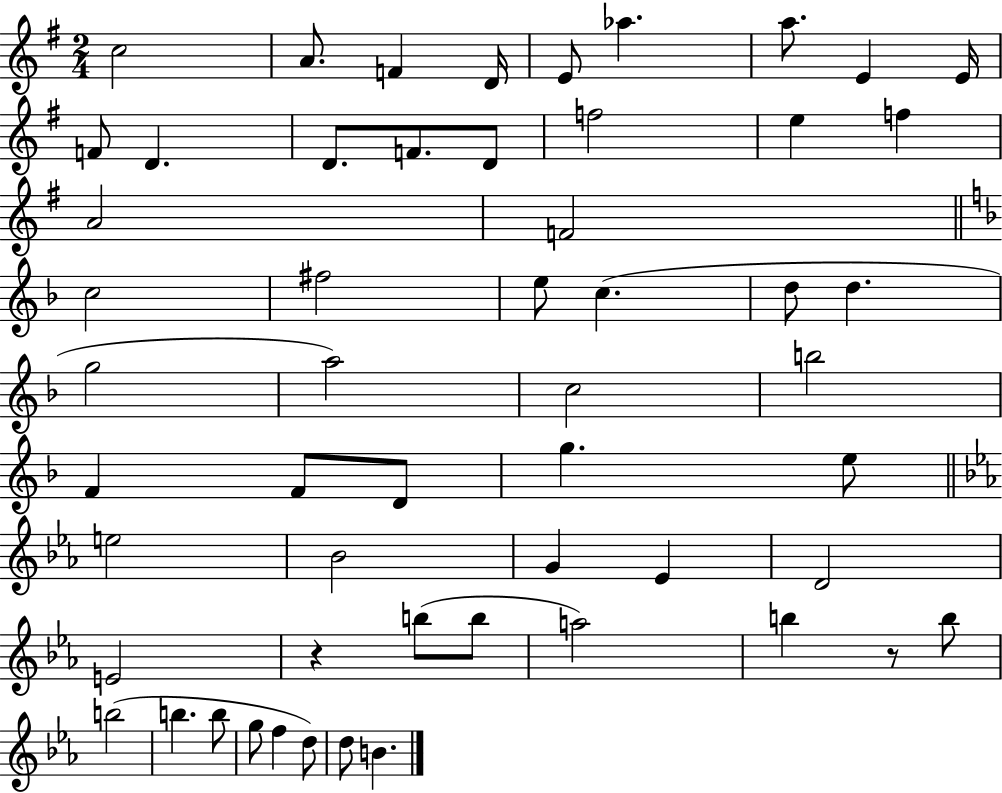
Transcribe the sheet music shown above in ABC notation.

X:1
T:
M:2/4
L:1/8
K:G
c4 | A3/2 =F2 D/2 | E _a3 | a3/2 E2 E/2 |
=F D3 | D3/2 =F3/2 D | =f4 | e2 =f2 |
A4 | =F4 ||
K:F
c4 | ^f4 | e (c3 | d d3 |
g4 | a4) | c4 | =b4 |
F2 F D | g3 e ||
K:Cm
=e4 | B4 | G2 E2 | D4 |
=E4 | z2 (=b =b | =a4) | =b2 z =b |
(=b4 | =b3 =b | g f2 d) | d =B3 |]